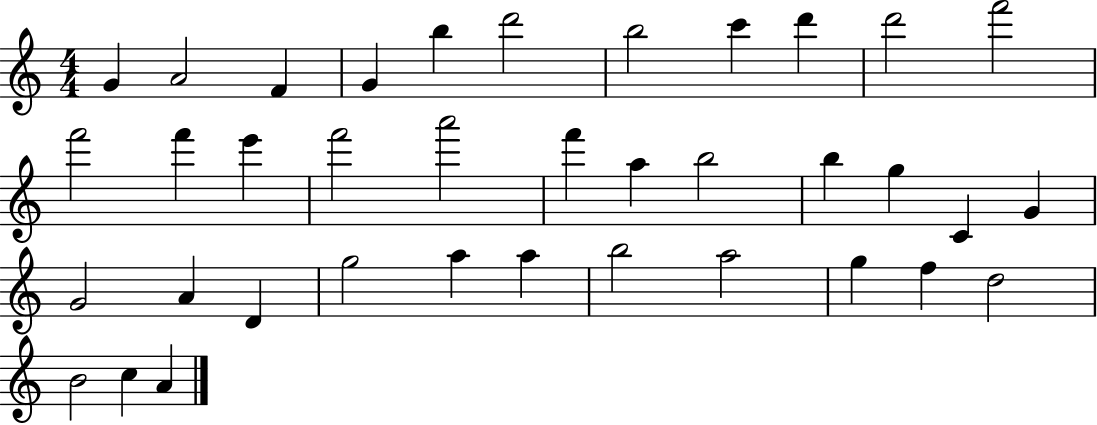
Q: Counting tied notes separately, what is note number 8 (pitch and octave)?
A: C6